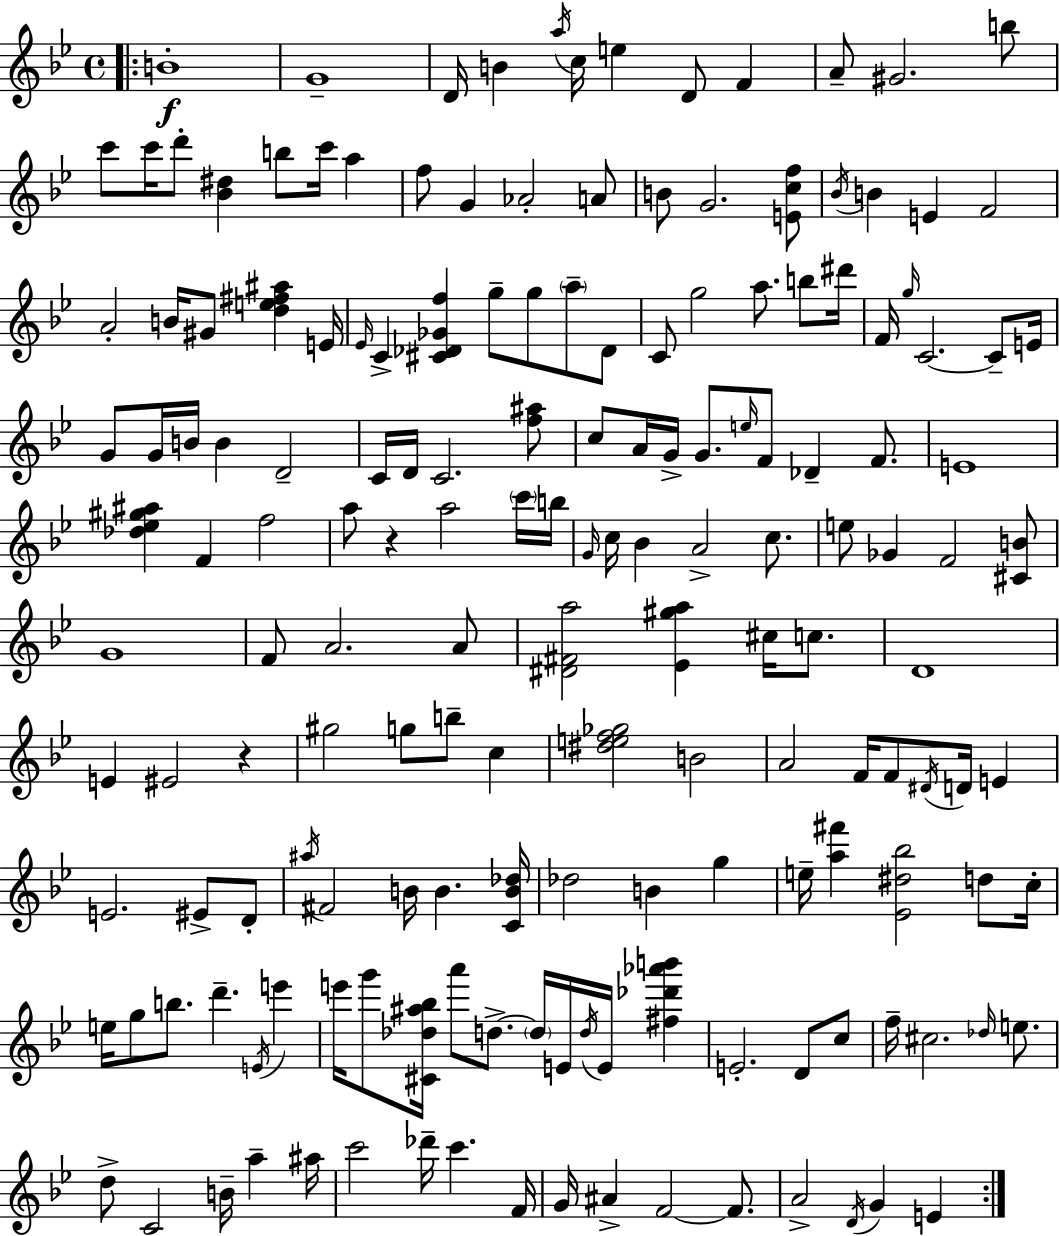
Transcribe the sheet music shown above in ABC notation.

X:1
T:
M:C
L:1/8
K:Bb
|: !f!.=B8 | !tenuto!G8 | D/2 =B2 {/a/2} c/2 =e2 D F2 | !tenuto!A ^G6 =b |
c' c'/2 .d' [B^d]2 =b c'/2 a2 | f G2 ._A4 =A | =B G6 [=Ecf] | {/B/2} =B2 =E2 F4 |
.A4 =B/2 ^G [d=e^f^a]2 =E/2 | {E/2} !accent!C2 [^C_D_Gf]2 !tenuto!=g =g !tenuto!a _D | C g4 a3/2 =b ^d'/2 | F/2 {g/2} C6- !tenuto!C =E/2 |
G G/2 =B/2 =B2 !tenuto!D4 | C/2 D/2 C6 [f^a] | c A/2 !accent!G/2 G3/2 {=e/2} F !tenuto!_D2 F3/2 | =E8 |
[_de^g^a]2 F2 f4 | a z2 a4 c'/2 =b/2 | {G/2} c/2 B2 !accent!A4 c3/2 | =e _G2 F4 [^C=B] |
G8 | F A6 A | [^D^Fa]4 [E^ga]2 ^c/2 =c3/2 | D8 |
=E2 ^E4 z2 | ^g4 =g !tenuto!=b c2 | [^d=ef_g]4 =B4 | A4 F/2 F {/^D/2} =D/2 =E2 |
=E6 !accent!^E .D | {/^a/2} ^F4 =B/2 =B3 [C=B_d]/2 | _d4 =B2 g2 | !tenuto!=e/2 [a^f']2 [_E^db]4 =d .c/2 |
=e/2 g =b3/2 !tenuto!d'3 {/=E/2} =e'2 | =e'/2 g' [^C_d^ab]/2 =a' !accent!=d3/2- =d/2 =E/2 {/=d/2} =E/2 [^f_d'_a'=b']2 | .=E6 D c | !tenuto!f/2 ^c6 {_d/2} =e3/2 |
!accent!d C4 !tenuto!=B/2 !tenuto!a2 ^a/2 | c'4 !tenuto!_d'/2 c'3 F/2 | G/2 !accent!^A2 F4- F3/2 | !accent!A4 {/D/2} G2 =E2 :|